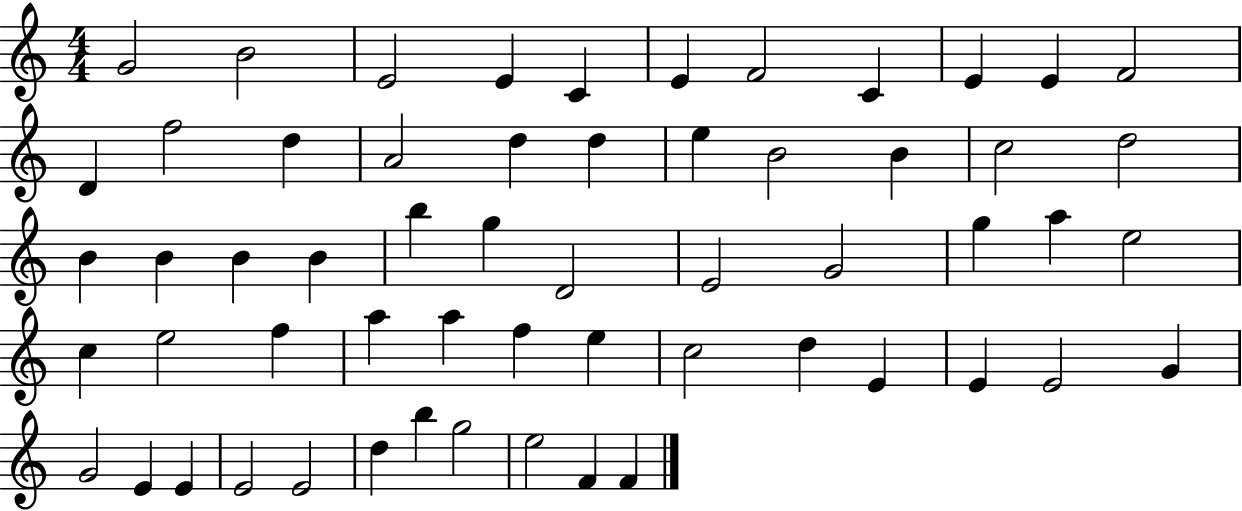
{
  \clef treble
  \numericTimeSignature
  \time 4/4
  \key c \major
  g'2 b'2 | e'2 e'4 c'4 | e'4 f'2 c'4 | e'4 e'4 f'2 | \break d'4 f''2 d''4 | a'2 d''4 d''4 | e''4 b'2 b'4 | c''2 d''2 | \break b'4 b'4 b'4 b'4 | b''4 g''4 d'2 | e'2 g'2 | g''4 a''4 e''2 | \break c''4 e''2 f''4 | a''4 a''4 f''4 e''4 | c''2 d''4 e'4 | e'4 e'2 g'4 | \break g'2 e'4 e'4 | e'2 e'2 | d''4 b''4 g''2 | e''2 f'4 f'4 | \break \bar "|."
}